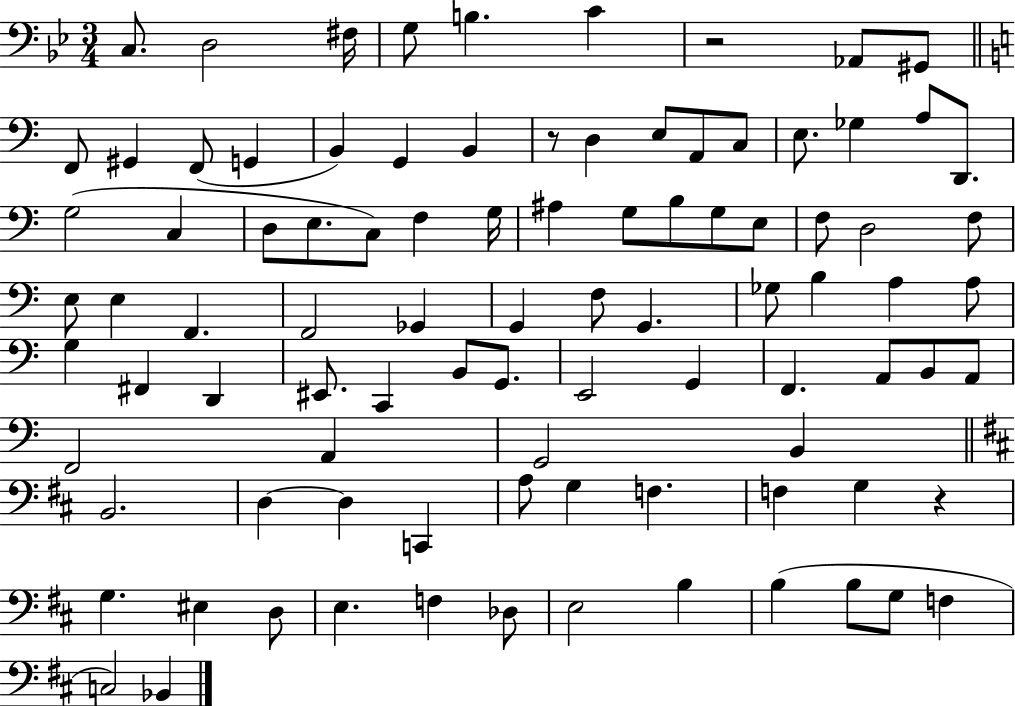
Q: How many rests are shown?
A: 3